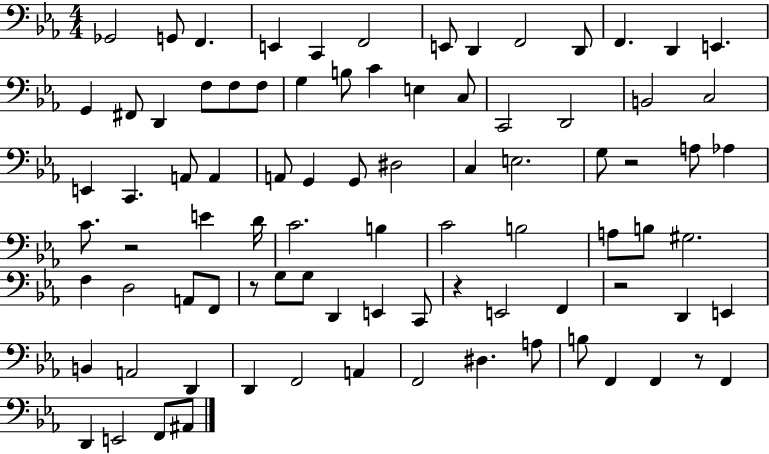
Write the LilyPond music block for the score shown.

{
  \clef bass
  \numericTimeSignature
  \time 4/4
  \key ees \major
  ges,2 g,8 f,4. | e,4 c,4 f,2 | e,8 d,4 f,2 d,8 | f,4. d,4 e,4. | \break g,4 fis,8 d,4 f8 f8 f8 | g4 b8 c'4 e4 c8 | c,2 d,2 | b,2 c2 | \break e,4 c,4. a,8 a,4 | a,8 g,4 g,8 dis2 | c4 e2. | g8 r2 a8 aes4 | \break c'8. r2 e'4 d'16 | c'2. b4 | c'2 b2 | a8 b8 gis2. | \break f4 d2 a,8 f,8 | r8 g8 g8 d,4 e,4 c,8 | r4 e,2 f,4 | r2 d,4 e,4 | \break b,4 a,2 d,4 | d,4 f,2 a,4 | f,2 dis4. a8 | b8 f,4 f,4 r8 f,4 | \break d,4 e,2 f,8 ais,8 | \bar "|."
}